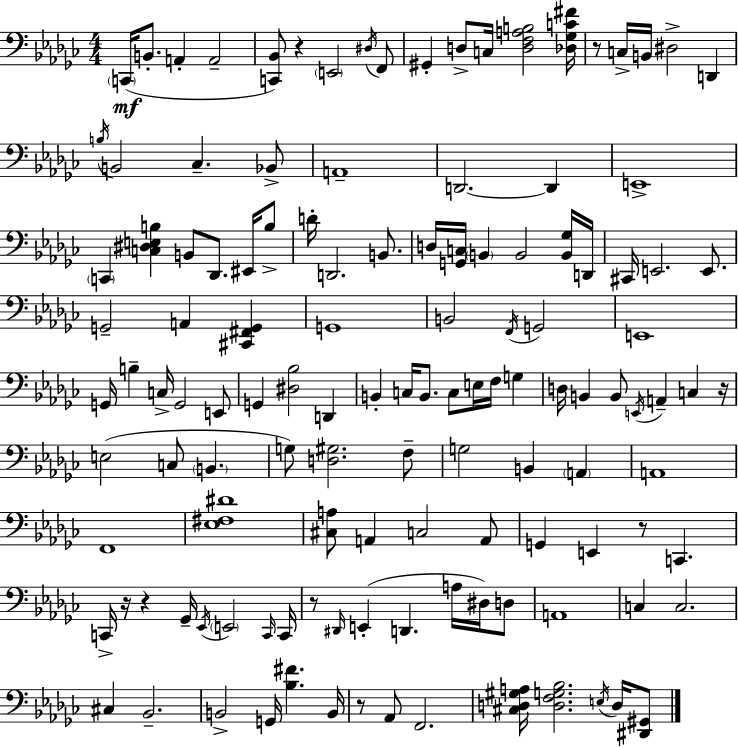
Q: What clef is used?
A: bass